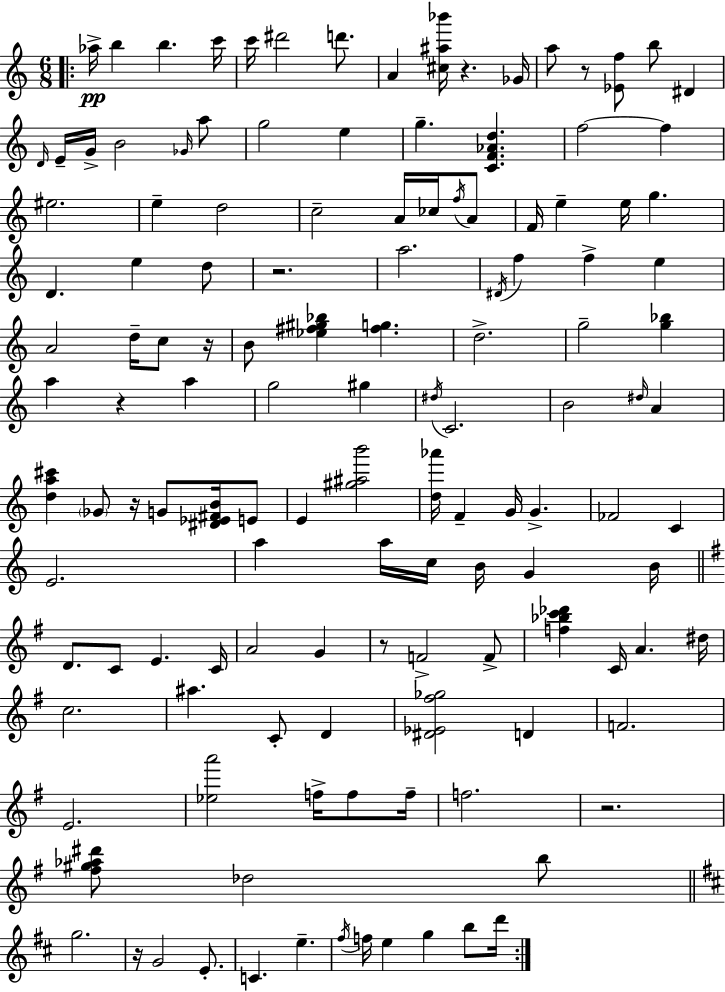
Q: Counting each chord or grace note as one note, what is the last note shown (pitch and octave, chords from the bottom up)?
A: D6